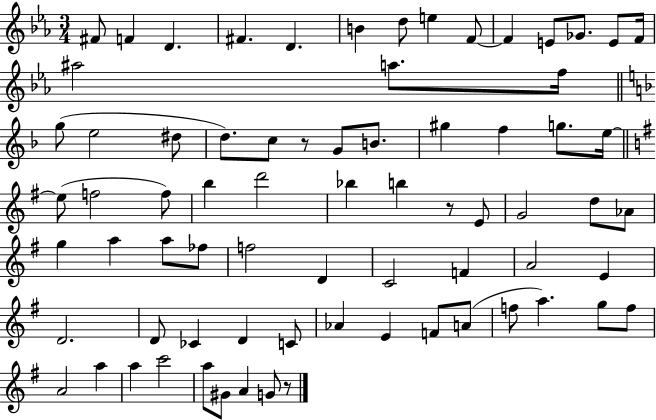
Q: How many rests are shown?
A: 3